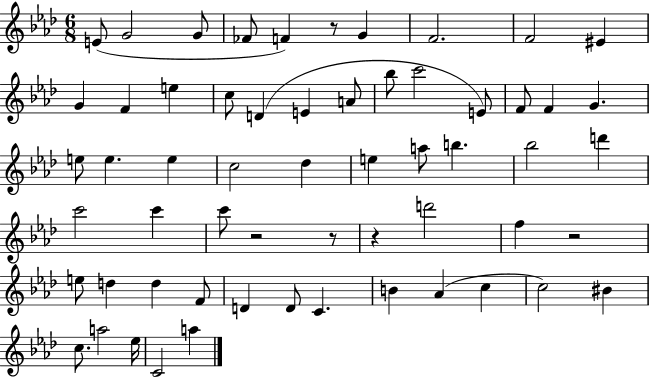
{
  \clef treble
  \numericTimeSignature
  \time 6/8
  \key aes \major
  e'8( g'2 g'8 | fes'8 f'4) r8 g'4 | f'2. | f'2 eis'4 | \break g'4 f'4 e''4 | c''8 d'4( e'4 a'8 | bes''8 c'''2 e'8) | f'8 f'4 g'4. | \break e''8 e''4. e''4 | c''2 des''4 | e''4 a''8 b''4. | bes''2 d'''4 | \break c'''2 c'''4 | c'''8 r2 r8 | r4 d'''2 | f''4 r2 | \break e''8 d''4 d''4 f'8 | d'4 d'8 c'4. | b'4 aes'4( c''4 | c''2) bis'4 | \break c''8. a''2 ees''16 | c'2 a''4 | \bar "|."
}